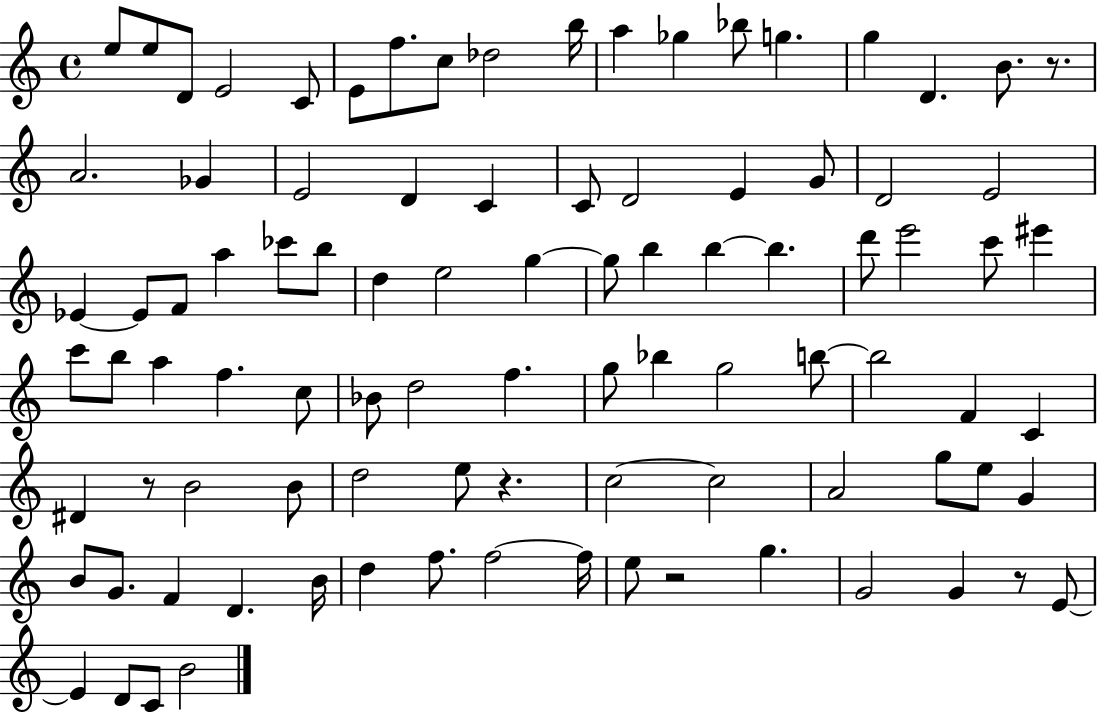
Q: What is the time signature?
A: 4/4